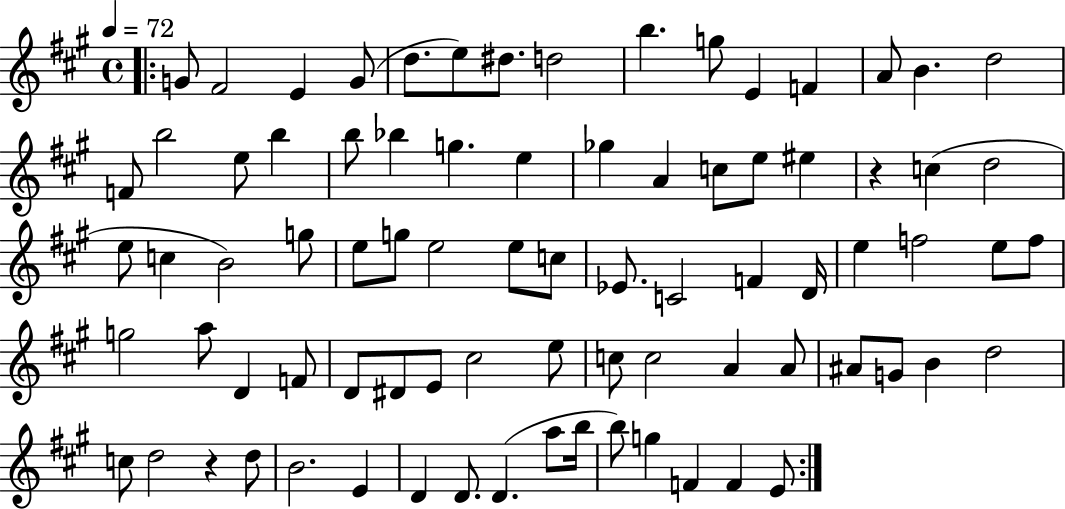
{
  \clef treble
  \time 4/4
  \defaultTimeSignature
  \key a \major
  \tempo 4 = 72
  \repeat volta 2 { \bar ".|:" g'8 fis'2 e'4 g'8( | d''8. e''8) dis''8. d''2 | b''4. g''8 e'4 f'4 | a'8 b'4. d''2 | \break f'8 b''2 e''8 b''4 | b''8 bes''4 g''4. e''4 | ges''4 a'4 c''8 e''8 eis''4 | r4 c''4( d''2 | \break e''8 c''4 b'2) g''8 | e''8 g''8 e''2 e''8 c''8 | ees'8. c'2 f'4 d'16 | e''4 f''2 e''8 f''8 | \break g''2 a''8 d'4 f'8 | d'8 dis'8 e'8 cis''2 e''8 | c''8 c''2 a'4 a'8 | ais'8 g'8 b'4 d''2 | \break c''8 d''2 r4 d''8 | b'2. e'4 | d'4 d'8. d'4.( a''8 b''16 | b''8) g''4 f'4 f'4 e'8 | \break }
}